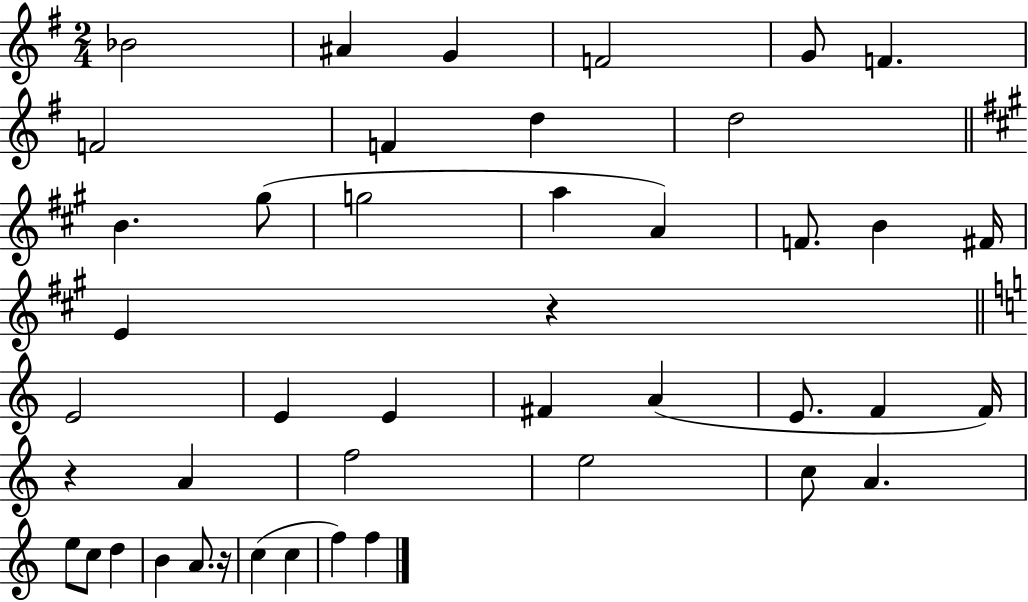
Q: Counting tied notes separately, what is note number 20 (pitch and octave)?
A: E4